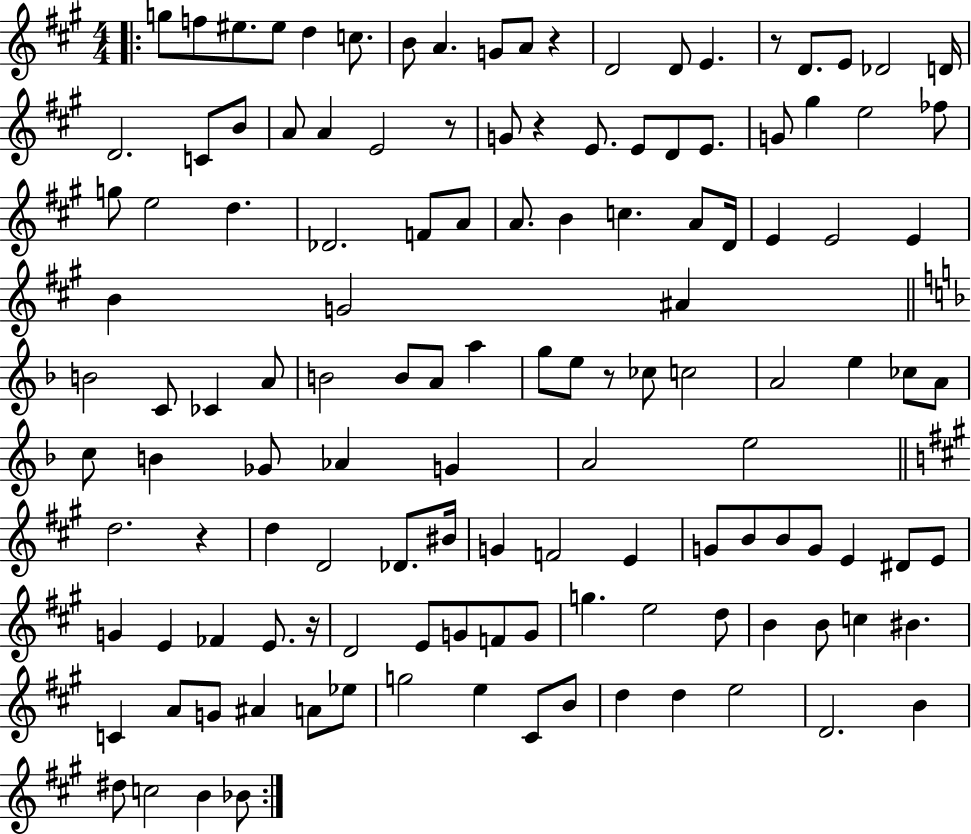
{
  \clef treble
  \numericTimeSignature
  \time 4/4
  \key a \major
  \repeat volta 2 { \bar ".|:" g''8 f''8 eis''8. eis''8 d''4 c''8. | b'8 a'4. g'8 a'8 r4 | d'2 d'8 e'4. | r8 d'8. e'8 des'2 d'16 | \break d'2. c'8 b'8 | a'8 a'4 e'2 r8 | g'8 r4 e'8. e'8 d'8 e'8. | g'8 gis''4 e''2 fes''8 | \break g''8 e''2 d''4. | des'2. f'8 a'8 | a'8. b'4 c''4. a'8 d'16 | e'4 e'2 e'4 | \break b'4 g'2 ais'4 | \bar "||" \break \key d \minor b'2 c'8 ces'4 a'8 | b'2 b'8 a'8 a''4 | g''8 e''8 r8 ces''8 c''2 | a'2 e''4 ces''8 a'8 | \break c''8 b'4 ges'8 aes'4 g'4 | a'2 e''2 | \bar "||" \break \key a \major d''2. r4 | d''4 d'2 des'8. bis'16 | g'4 f'2 e'4 | g'8 b'8 b'8 g'8 e'4 dis'8 e'8 | \break g'4 e'4 fes'4 e'8. r16 | d'2 e'8 g'8 f'8 g'8 | g''4. e''2 d''8 | b'4 b'8 c''4 bis'4. | \break c'4 a'8 g'8 ais'4 a'8 ees''8 | g''2 e''4 cis'8 b'8 | d''4 d''4 e''2 | d'2. b'4 | \break dis''8 c''2 b'4 bes'8 | }
}